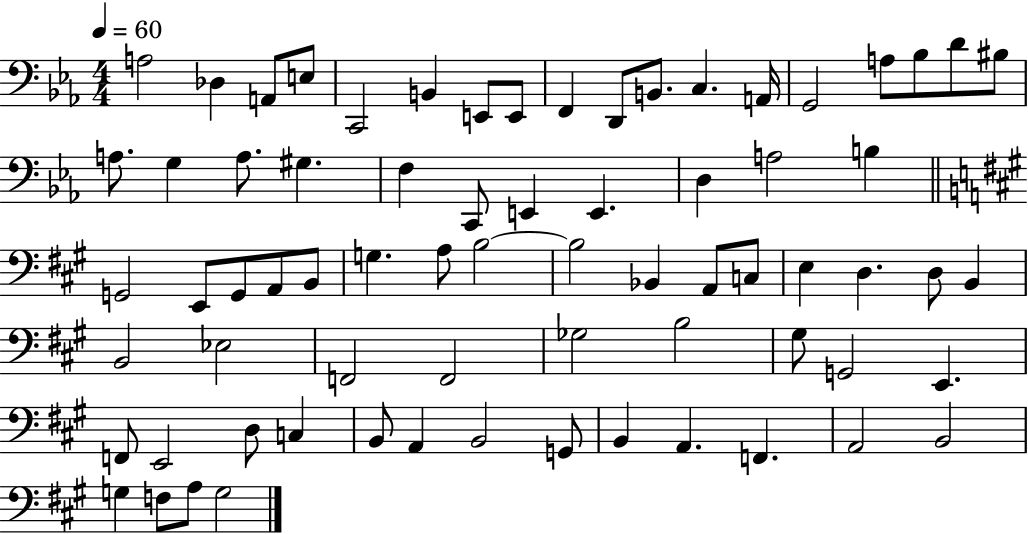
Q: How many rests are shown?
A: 0